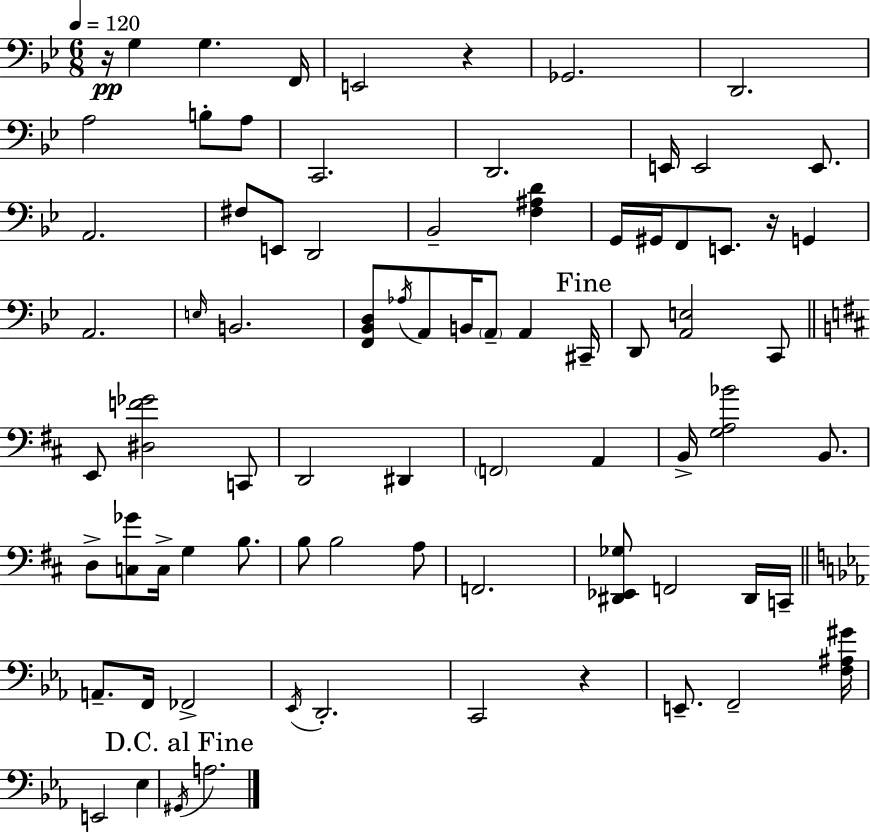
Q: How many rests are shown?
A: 4